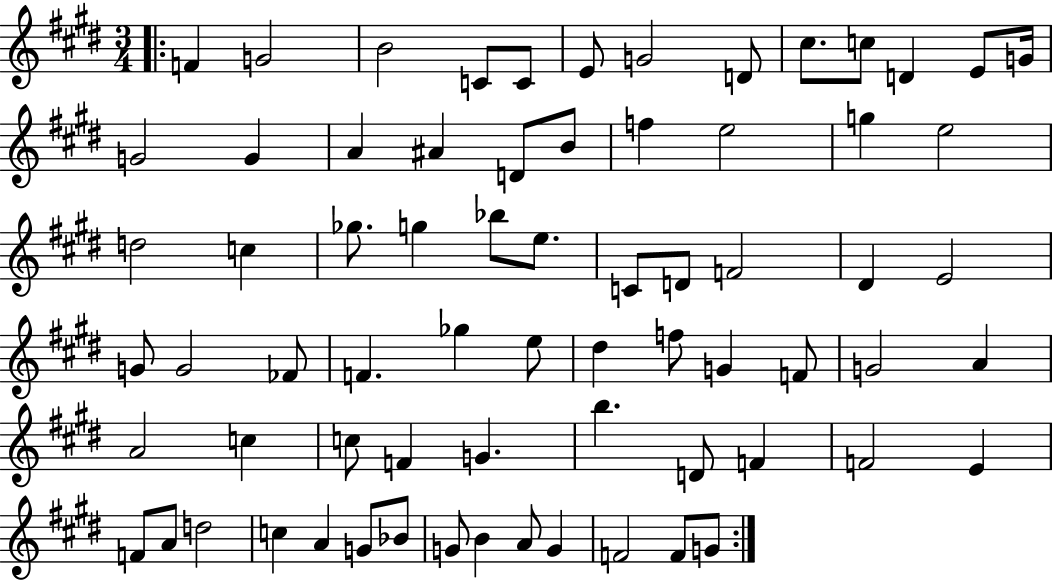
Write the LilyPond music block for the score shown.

{
  \clef treble
  \numericTimeSignature
  \time 3/4
  \key e \major
  \repeat volta 2 { \bar ".|:" f'4 g'2 | b'2 c'8 c'8 | e'8 g'2 d'8 | cis''8. c''8 d'4 e'8 g'16 | \break g'2 g'4 | a'4 ais'4 d'8 b'8 | f''4 e''2 | g''4 e''2 | \break d''2 c''4 | ges''8. g''4 bes''8 e''8. | c'8 d'8 f'2 | dis'4 e'2 | \break g'8 g'2 fes'8 | f'4. ges''4 e''8 | dis''4 f''8 g'4 f'8 | g'2 a'4 | \break a'2 c''4 | c''8 f'4 g'4. | b''4. d'8 f'4 | f'2 e'4 | \break f'8 a'8 d''2 | c''4 a'4 g'8 bes'8 | g'8 b'4 a'8 g'4 | f'2 f'8 g'8 | \break }
}